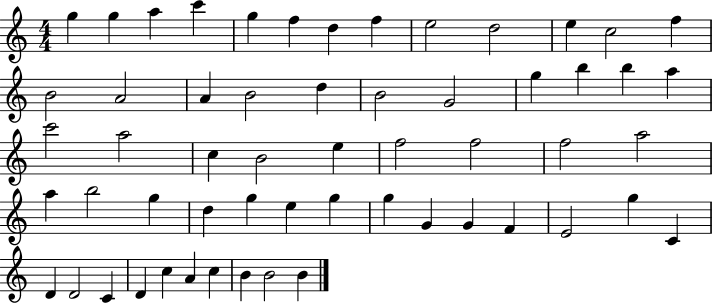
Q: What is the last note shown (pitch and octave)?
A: B4